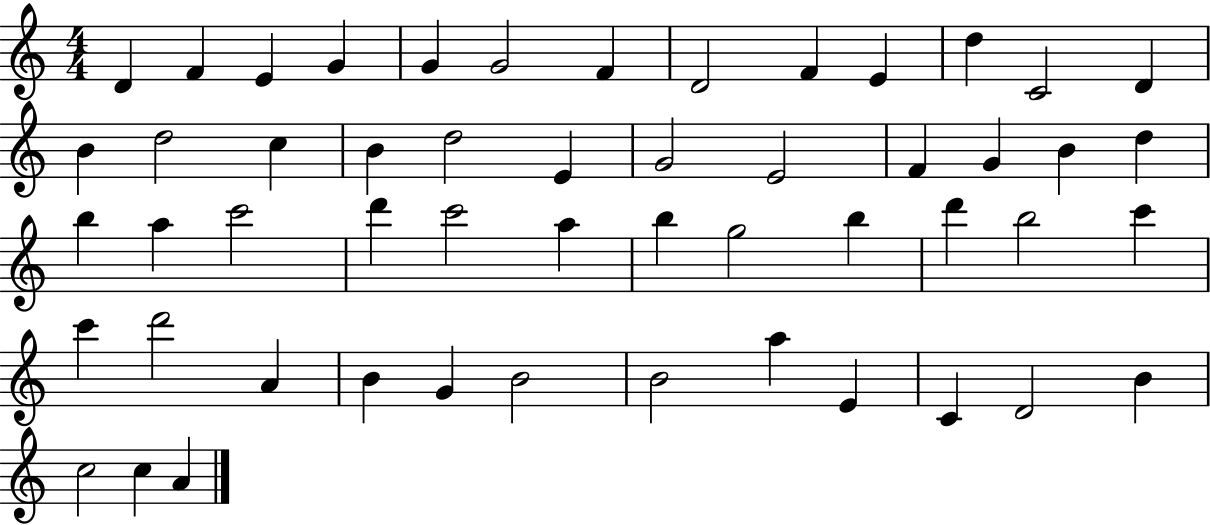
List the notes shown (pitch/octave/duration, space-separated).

D4/q F4/q E4/q G4/q G4/q G4/h F4/q D4/h F4/q E4/q D5/q C4/h D4/q B4/q D5/h C5/q B4/q D5/h E4/q G4/h E4/h F4/q G4/q B4/q D5/q B5/q A5/q C6/h D6/q C6/h A5/q B5/q G5/h B5/q D6/q B5/h C6/q C6/q D6/h A4/q B4/q G4/q B4/h B4/h A5/q E4/q C4/q D4/h B4/q C5/h C5/q A4/q